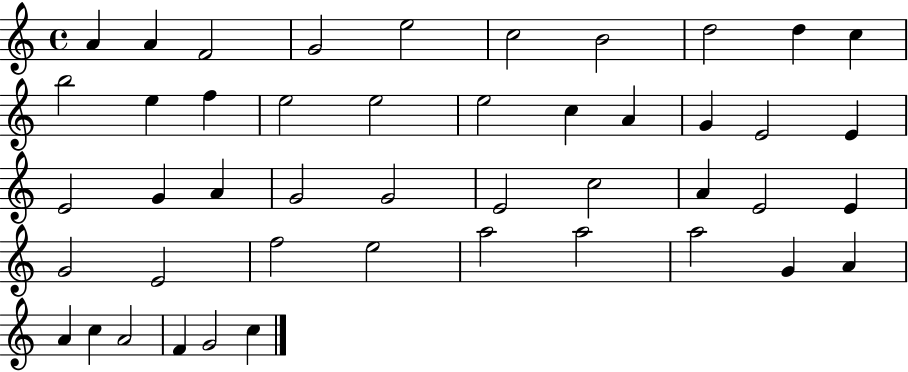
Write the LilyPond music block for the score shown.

{
  \clef treble
  \time 4/4
  \defaultTimeSignature
  \key c \major
  a'4 a'4 f'2 | g'2 e''2 | c''2 b'2 | d''2 d''4 c''4 | \break b''2 e''4 f''4 | e''2 e''2 | e''2 c''4 a'4 | g'4 e'2 e'4 | \break e'2 g'4 a'4 | g'2 g'2 | e'2 c''2 | a'4 e'2 e'4 | \break g'2 e'2 | f''2 e''2 | a''2 a''2 | a''2 g'4 a'4 | \break a'4 c''4 a'2 | f'4 g'2 c''4 | \bar "|."
}